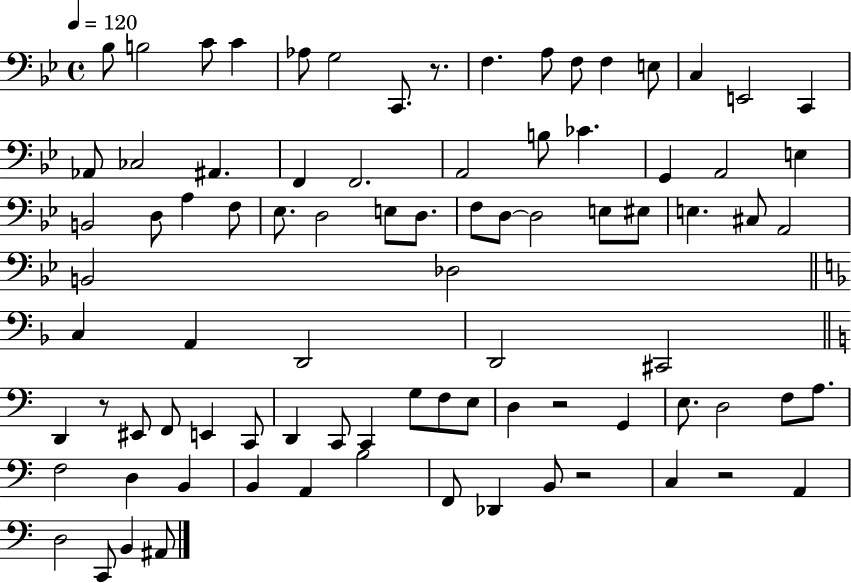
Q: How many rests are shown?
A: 5